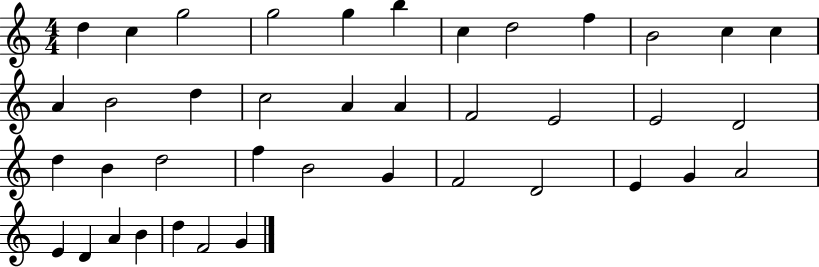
{
  \clef treble
  \numericTimeSignature
  \time 4/4
  \key c \major
  d''4 c''4 g''2 | g''2 g''4 b''4 | c''4 d''2 f''4 | b'2 c''4 c''4 | \break a'4 b'2 d''4 | c''2 a'4 a'4 | f'2 e'2 | e'2 d'2 | \break d''4 b'4 d''2 | f''4 b'2 g'4 | f'2 d'2 | e'4 g'4 a'2 | \break e'4 d'4 a'4 b'4 | d''4 f'2 g'4 | \bar "|."
}